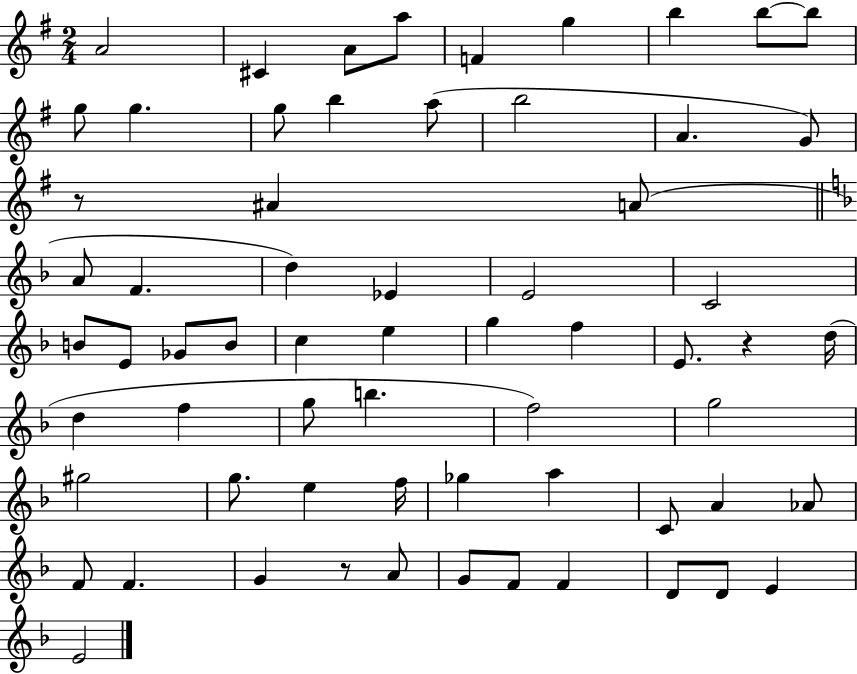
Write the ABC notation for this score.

X:1
T:
M:2/4
L:1/8
K:G
A4 | ^C2 A a | =F2 g2 | b2 b- b |
g g3 | g b2 (a | b4 | A3 G) |
z ^A2 (=A ||
K:F
A F3 | d2) _E2 | E4 | C4 |
=B E _G =B | c2 e2 | g2 f2 | E3/2 z2 (d/2 |
d2 f2 | g =b3 | f4) | g4 |
^g4 | g3/2 e2 f/2 | _g2 a2 | C A2 _A |
F F3 | G2 z A | G F F2 | D D E2 |
E4 |]